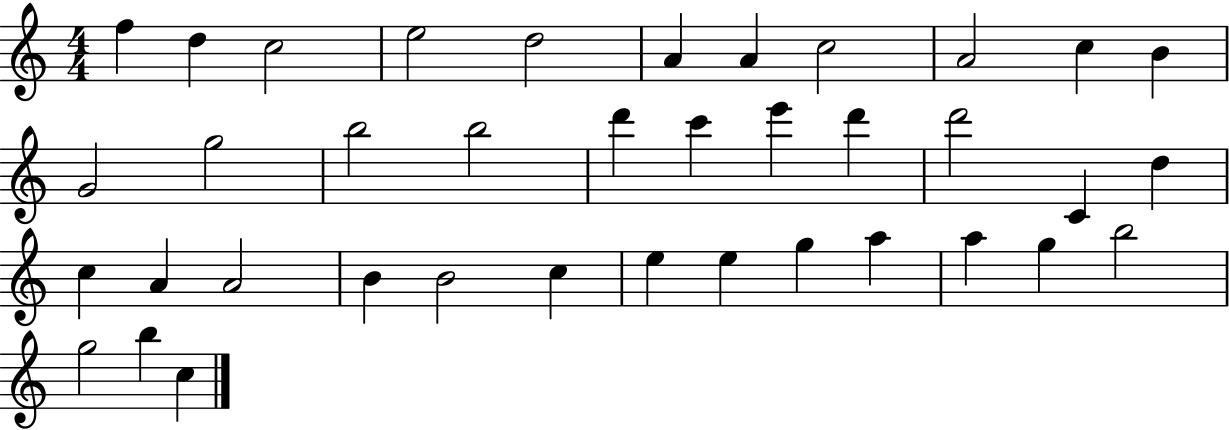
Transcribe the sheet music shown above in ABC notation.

X:1
T:
M:4/4
L:1/8
K:C
f2 d2 c4 | e4 d4 | A2 A2 c4 | A4 c2 B2 |
G4 g4 | b4 b4 | d'2 c'2 e'2 d'2 | d'4 C2 d2 |
c2 A2 A4 | B2 B4 c2 | e2 e2 g2 a2 | a2 g2 b4 |
g4 b2 c2 |]